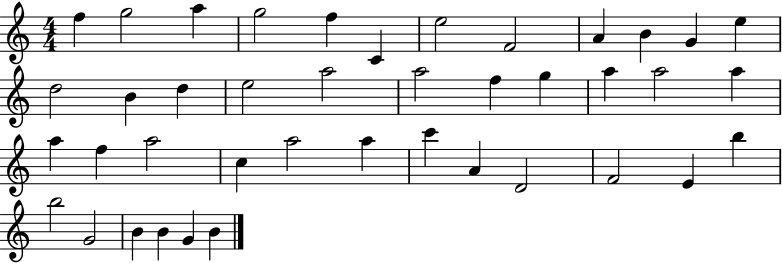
{
  \clef treble
  \numericTimeSignature
  \time 4/4
  \key c \major
  f''4 g''2 a''4 | g''2 f''4 c'4 | e''2 f'2 | a'4 b'4 g'4 e''4 | \break d''2 b'4 d''4 | e''2 a''2 | a''2 f''4 g''4 | a''4 a''2 a''4 | \break a''4 f''4 a''2 | c''4 a''2 a''4 | c'''4 a'4 d'2 | f'2 e'4 b''4 | \break b''2 g'2 | b'4 b'4 g'4 b'4 | \bar "|."
}